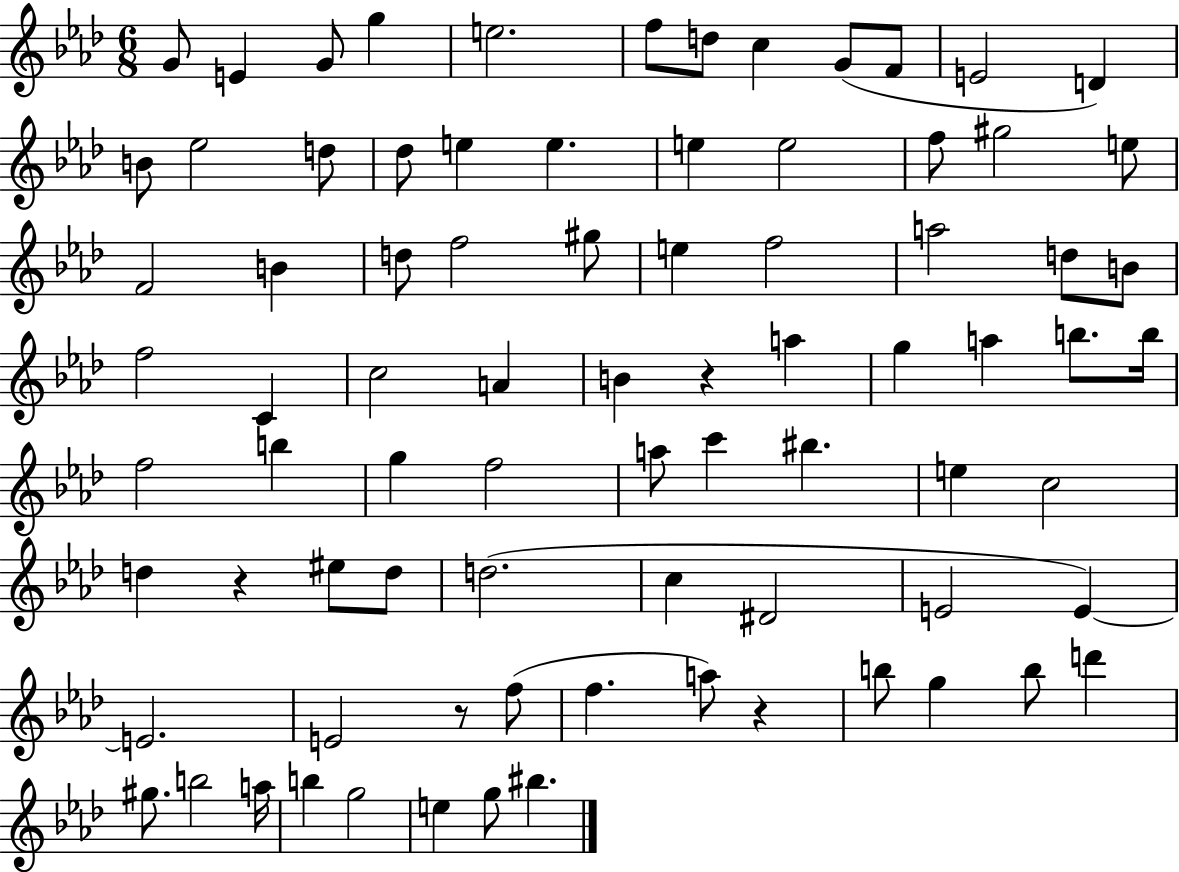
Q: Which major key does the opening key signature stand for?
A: Ab major